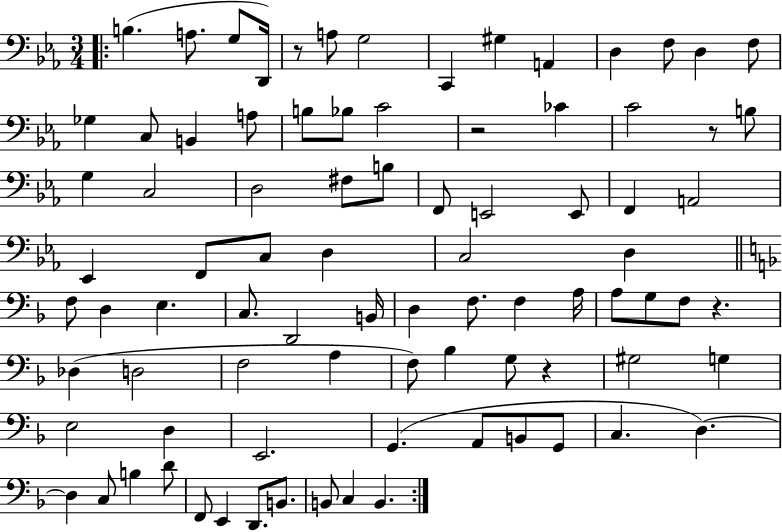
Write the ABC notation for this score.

X:1
T:
M:3/4
L:1/8
K:Eb clef=bass
|: (=B,3 =A,3/2 G, D,,/2) | z =A, G,4 | C,,2 ^G,2 =A,,2 | D,2 F, D,2 F, |
_G,2 C, =B,,2 =A, | =B, _B, C4 | z4 _C2 | C4 z =B, |
G,2 C,4 | D,4 ^F, =B, | F,, =E,,4 =E,, | F,,2 =A,,4 |
E,,2 F,, C, D,2 | C,4 D,2 ||
K:F clef=bass
F, D,2 E,3 | C,3/2 D,,4 =B,,/2 | D,2 F,3/2 F,2 A,/2 | A, G, F, z3 |
(_D,2 =D,4 | F,4 A,2 | F,) B,2 G, z2 | ^G,4 =G,2 |
E,4 D,2 | E,,6 | (G,,3 A,, =B,, G,, | C,3 D,3-) |
D,2 C, =B,2 D | F,, E,,2 D,,3/2 =B,,3/2 | =B,, C,2 =B,,3 :|